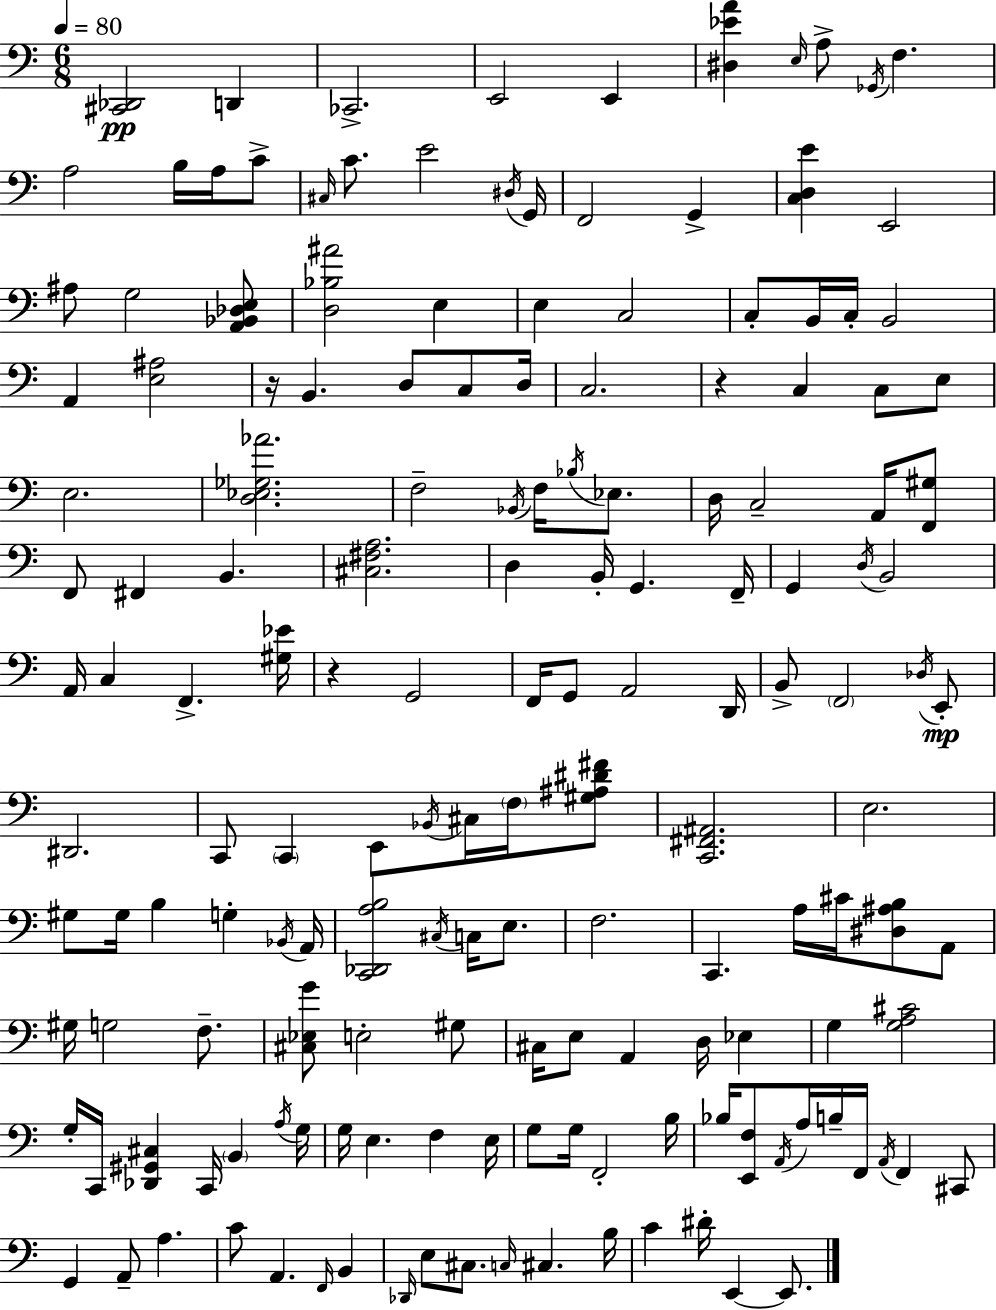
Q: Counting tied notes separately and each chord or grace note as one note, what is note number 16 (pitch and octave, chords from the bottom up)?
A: C4